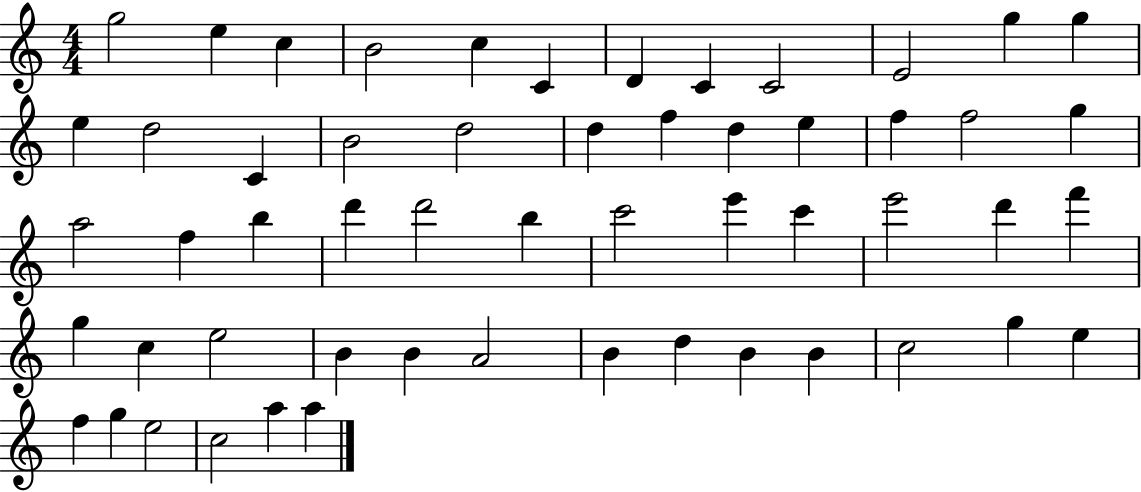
X:1
T:
M:4/4
L:1/8
K:C
g4 e2 c2 | B4 c2 C2 | D2 C2 C4 | E4 g2 g2 |
e2 d4 C2 | B4 d4 | d2 f2 d2 e2 | f2 f4 g2 |
a4 f2 b2 | d'2 d'4 b2 | c'4 e'2 c'2 | e'4 d'2 f'2 |
g2 c2 e4 | B2 B2 A4 | B2 d2 B2 B2 | c4 g2 e2 |
f2 g2 e4 | c4 a2 a2 |]